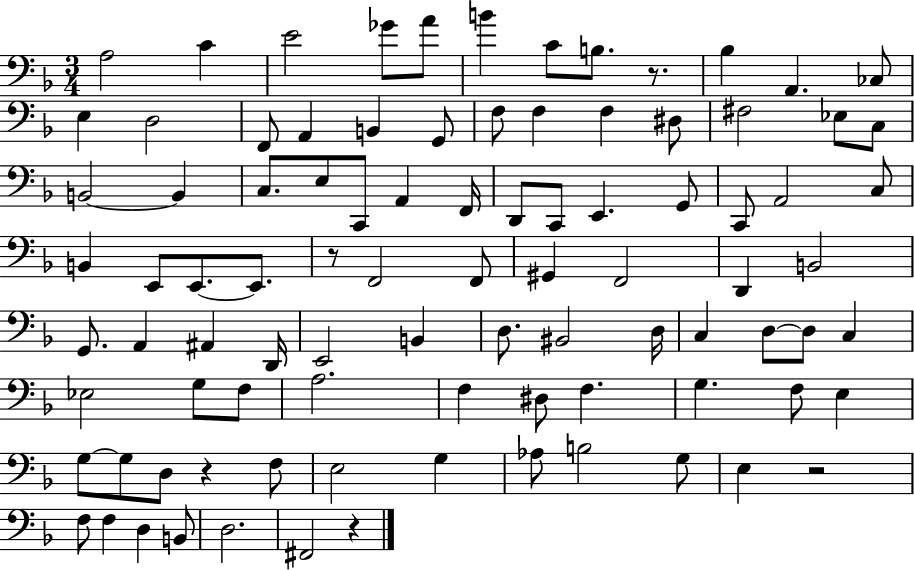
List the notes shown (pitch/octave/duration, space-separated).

A3/h C4/q E4/h Gb4/e A4/e B4/q C4/e B3/e. R/e. Bb3/q A2/q. Cb3/e E3/q D3/h F2/e A2/q B2/q G2/e F3/e F3/q F3/q D#3/e F#3/h Eb3/e C3/e B2/h B2/q C3/e. E3/e C2/e A2/q F2/s D2/e C2/e E2/q. G2/e C2/e A2/h C3/e B2/q E2/e E2/e. E2/e. R/e F2/h F2/e G#2/q F2/h D2/q B2/h G2/e. A2/q A#2/q D2/s E2/h B2/q D3/e. B#2/h D3/s C3/q D3/e D3/e C3/q Eb3/h G3/e F3/e A3/h. F3/q D#3/e F3/q. G3/q. F3/e E3/q G3/e G3/e D3/e R/q F3/e E3/h G3/q Ab3/e B3/h G3/e E3/q R/h F3/e F3/q D3/q B2/e D3/h. F#2/h R/q